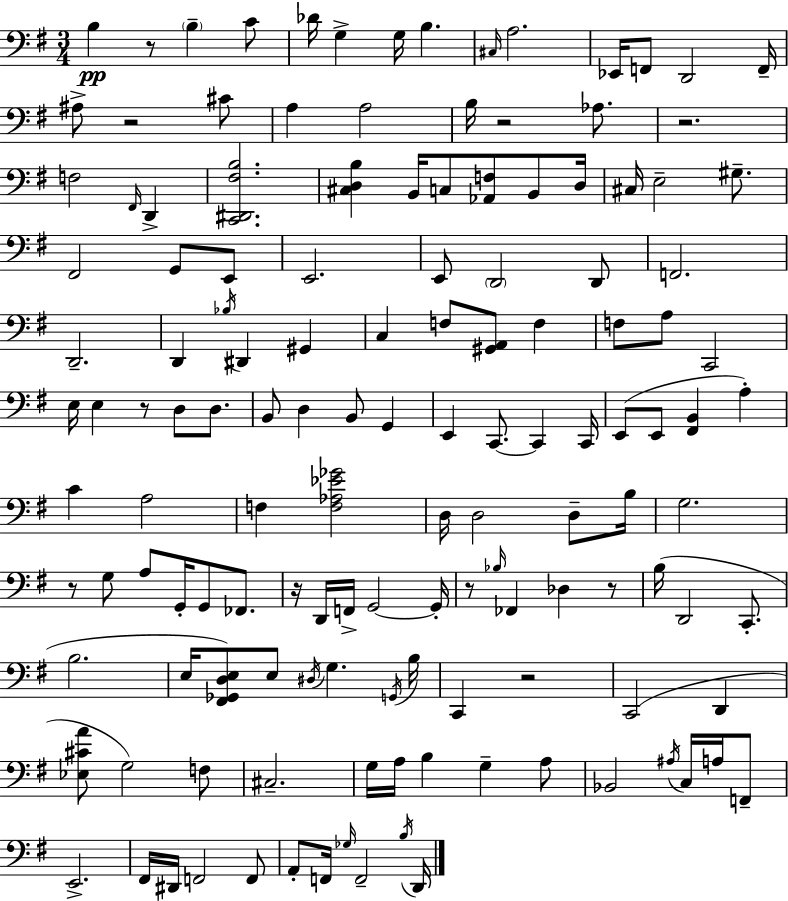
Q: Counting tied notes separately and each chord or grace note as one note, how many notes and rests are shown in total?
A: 138